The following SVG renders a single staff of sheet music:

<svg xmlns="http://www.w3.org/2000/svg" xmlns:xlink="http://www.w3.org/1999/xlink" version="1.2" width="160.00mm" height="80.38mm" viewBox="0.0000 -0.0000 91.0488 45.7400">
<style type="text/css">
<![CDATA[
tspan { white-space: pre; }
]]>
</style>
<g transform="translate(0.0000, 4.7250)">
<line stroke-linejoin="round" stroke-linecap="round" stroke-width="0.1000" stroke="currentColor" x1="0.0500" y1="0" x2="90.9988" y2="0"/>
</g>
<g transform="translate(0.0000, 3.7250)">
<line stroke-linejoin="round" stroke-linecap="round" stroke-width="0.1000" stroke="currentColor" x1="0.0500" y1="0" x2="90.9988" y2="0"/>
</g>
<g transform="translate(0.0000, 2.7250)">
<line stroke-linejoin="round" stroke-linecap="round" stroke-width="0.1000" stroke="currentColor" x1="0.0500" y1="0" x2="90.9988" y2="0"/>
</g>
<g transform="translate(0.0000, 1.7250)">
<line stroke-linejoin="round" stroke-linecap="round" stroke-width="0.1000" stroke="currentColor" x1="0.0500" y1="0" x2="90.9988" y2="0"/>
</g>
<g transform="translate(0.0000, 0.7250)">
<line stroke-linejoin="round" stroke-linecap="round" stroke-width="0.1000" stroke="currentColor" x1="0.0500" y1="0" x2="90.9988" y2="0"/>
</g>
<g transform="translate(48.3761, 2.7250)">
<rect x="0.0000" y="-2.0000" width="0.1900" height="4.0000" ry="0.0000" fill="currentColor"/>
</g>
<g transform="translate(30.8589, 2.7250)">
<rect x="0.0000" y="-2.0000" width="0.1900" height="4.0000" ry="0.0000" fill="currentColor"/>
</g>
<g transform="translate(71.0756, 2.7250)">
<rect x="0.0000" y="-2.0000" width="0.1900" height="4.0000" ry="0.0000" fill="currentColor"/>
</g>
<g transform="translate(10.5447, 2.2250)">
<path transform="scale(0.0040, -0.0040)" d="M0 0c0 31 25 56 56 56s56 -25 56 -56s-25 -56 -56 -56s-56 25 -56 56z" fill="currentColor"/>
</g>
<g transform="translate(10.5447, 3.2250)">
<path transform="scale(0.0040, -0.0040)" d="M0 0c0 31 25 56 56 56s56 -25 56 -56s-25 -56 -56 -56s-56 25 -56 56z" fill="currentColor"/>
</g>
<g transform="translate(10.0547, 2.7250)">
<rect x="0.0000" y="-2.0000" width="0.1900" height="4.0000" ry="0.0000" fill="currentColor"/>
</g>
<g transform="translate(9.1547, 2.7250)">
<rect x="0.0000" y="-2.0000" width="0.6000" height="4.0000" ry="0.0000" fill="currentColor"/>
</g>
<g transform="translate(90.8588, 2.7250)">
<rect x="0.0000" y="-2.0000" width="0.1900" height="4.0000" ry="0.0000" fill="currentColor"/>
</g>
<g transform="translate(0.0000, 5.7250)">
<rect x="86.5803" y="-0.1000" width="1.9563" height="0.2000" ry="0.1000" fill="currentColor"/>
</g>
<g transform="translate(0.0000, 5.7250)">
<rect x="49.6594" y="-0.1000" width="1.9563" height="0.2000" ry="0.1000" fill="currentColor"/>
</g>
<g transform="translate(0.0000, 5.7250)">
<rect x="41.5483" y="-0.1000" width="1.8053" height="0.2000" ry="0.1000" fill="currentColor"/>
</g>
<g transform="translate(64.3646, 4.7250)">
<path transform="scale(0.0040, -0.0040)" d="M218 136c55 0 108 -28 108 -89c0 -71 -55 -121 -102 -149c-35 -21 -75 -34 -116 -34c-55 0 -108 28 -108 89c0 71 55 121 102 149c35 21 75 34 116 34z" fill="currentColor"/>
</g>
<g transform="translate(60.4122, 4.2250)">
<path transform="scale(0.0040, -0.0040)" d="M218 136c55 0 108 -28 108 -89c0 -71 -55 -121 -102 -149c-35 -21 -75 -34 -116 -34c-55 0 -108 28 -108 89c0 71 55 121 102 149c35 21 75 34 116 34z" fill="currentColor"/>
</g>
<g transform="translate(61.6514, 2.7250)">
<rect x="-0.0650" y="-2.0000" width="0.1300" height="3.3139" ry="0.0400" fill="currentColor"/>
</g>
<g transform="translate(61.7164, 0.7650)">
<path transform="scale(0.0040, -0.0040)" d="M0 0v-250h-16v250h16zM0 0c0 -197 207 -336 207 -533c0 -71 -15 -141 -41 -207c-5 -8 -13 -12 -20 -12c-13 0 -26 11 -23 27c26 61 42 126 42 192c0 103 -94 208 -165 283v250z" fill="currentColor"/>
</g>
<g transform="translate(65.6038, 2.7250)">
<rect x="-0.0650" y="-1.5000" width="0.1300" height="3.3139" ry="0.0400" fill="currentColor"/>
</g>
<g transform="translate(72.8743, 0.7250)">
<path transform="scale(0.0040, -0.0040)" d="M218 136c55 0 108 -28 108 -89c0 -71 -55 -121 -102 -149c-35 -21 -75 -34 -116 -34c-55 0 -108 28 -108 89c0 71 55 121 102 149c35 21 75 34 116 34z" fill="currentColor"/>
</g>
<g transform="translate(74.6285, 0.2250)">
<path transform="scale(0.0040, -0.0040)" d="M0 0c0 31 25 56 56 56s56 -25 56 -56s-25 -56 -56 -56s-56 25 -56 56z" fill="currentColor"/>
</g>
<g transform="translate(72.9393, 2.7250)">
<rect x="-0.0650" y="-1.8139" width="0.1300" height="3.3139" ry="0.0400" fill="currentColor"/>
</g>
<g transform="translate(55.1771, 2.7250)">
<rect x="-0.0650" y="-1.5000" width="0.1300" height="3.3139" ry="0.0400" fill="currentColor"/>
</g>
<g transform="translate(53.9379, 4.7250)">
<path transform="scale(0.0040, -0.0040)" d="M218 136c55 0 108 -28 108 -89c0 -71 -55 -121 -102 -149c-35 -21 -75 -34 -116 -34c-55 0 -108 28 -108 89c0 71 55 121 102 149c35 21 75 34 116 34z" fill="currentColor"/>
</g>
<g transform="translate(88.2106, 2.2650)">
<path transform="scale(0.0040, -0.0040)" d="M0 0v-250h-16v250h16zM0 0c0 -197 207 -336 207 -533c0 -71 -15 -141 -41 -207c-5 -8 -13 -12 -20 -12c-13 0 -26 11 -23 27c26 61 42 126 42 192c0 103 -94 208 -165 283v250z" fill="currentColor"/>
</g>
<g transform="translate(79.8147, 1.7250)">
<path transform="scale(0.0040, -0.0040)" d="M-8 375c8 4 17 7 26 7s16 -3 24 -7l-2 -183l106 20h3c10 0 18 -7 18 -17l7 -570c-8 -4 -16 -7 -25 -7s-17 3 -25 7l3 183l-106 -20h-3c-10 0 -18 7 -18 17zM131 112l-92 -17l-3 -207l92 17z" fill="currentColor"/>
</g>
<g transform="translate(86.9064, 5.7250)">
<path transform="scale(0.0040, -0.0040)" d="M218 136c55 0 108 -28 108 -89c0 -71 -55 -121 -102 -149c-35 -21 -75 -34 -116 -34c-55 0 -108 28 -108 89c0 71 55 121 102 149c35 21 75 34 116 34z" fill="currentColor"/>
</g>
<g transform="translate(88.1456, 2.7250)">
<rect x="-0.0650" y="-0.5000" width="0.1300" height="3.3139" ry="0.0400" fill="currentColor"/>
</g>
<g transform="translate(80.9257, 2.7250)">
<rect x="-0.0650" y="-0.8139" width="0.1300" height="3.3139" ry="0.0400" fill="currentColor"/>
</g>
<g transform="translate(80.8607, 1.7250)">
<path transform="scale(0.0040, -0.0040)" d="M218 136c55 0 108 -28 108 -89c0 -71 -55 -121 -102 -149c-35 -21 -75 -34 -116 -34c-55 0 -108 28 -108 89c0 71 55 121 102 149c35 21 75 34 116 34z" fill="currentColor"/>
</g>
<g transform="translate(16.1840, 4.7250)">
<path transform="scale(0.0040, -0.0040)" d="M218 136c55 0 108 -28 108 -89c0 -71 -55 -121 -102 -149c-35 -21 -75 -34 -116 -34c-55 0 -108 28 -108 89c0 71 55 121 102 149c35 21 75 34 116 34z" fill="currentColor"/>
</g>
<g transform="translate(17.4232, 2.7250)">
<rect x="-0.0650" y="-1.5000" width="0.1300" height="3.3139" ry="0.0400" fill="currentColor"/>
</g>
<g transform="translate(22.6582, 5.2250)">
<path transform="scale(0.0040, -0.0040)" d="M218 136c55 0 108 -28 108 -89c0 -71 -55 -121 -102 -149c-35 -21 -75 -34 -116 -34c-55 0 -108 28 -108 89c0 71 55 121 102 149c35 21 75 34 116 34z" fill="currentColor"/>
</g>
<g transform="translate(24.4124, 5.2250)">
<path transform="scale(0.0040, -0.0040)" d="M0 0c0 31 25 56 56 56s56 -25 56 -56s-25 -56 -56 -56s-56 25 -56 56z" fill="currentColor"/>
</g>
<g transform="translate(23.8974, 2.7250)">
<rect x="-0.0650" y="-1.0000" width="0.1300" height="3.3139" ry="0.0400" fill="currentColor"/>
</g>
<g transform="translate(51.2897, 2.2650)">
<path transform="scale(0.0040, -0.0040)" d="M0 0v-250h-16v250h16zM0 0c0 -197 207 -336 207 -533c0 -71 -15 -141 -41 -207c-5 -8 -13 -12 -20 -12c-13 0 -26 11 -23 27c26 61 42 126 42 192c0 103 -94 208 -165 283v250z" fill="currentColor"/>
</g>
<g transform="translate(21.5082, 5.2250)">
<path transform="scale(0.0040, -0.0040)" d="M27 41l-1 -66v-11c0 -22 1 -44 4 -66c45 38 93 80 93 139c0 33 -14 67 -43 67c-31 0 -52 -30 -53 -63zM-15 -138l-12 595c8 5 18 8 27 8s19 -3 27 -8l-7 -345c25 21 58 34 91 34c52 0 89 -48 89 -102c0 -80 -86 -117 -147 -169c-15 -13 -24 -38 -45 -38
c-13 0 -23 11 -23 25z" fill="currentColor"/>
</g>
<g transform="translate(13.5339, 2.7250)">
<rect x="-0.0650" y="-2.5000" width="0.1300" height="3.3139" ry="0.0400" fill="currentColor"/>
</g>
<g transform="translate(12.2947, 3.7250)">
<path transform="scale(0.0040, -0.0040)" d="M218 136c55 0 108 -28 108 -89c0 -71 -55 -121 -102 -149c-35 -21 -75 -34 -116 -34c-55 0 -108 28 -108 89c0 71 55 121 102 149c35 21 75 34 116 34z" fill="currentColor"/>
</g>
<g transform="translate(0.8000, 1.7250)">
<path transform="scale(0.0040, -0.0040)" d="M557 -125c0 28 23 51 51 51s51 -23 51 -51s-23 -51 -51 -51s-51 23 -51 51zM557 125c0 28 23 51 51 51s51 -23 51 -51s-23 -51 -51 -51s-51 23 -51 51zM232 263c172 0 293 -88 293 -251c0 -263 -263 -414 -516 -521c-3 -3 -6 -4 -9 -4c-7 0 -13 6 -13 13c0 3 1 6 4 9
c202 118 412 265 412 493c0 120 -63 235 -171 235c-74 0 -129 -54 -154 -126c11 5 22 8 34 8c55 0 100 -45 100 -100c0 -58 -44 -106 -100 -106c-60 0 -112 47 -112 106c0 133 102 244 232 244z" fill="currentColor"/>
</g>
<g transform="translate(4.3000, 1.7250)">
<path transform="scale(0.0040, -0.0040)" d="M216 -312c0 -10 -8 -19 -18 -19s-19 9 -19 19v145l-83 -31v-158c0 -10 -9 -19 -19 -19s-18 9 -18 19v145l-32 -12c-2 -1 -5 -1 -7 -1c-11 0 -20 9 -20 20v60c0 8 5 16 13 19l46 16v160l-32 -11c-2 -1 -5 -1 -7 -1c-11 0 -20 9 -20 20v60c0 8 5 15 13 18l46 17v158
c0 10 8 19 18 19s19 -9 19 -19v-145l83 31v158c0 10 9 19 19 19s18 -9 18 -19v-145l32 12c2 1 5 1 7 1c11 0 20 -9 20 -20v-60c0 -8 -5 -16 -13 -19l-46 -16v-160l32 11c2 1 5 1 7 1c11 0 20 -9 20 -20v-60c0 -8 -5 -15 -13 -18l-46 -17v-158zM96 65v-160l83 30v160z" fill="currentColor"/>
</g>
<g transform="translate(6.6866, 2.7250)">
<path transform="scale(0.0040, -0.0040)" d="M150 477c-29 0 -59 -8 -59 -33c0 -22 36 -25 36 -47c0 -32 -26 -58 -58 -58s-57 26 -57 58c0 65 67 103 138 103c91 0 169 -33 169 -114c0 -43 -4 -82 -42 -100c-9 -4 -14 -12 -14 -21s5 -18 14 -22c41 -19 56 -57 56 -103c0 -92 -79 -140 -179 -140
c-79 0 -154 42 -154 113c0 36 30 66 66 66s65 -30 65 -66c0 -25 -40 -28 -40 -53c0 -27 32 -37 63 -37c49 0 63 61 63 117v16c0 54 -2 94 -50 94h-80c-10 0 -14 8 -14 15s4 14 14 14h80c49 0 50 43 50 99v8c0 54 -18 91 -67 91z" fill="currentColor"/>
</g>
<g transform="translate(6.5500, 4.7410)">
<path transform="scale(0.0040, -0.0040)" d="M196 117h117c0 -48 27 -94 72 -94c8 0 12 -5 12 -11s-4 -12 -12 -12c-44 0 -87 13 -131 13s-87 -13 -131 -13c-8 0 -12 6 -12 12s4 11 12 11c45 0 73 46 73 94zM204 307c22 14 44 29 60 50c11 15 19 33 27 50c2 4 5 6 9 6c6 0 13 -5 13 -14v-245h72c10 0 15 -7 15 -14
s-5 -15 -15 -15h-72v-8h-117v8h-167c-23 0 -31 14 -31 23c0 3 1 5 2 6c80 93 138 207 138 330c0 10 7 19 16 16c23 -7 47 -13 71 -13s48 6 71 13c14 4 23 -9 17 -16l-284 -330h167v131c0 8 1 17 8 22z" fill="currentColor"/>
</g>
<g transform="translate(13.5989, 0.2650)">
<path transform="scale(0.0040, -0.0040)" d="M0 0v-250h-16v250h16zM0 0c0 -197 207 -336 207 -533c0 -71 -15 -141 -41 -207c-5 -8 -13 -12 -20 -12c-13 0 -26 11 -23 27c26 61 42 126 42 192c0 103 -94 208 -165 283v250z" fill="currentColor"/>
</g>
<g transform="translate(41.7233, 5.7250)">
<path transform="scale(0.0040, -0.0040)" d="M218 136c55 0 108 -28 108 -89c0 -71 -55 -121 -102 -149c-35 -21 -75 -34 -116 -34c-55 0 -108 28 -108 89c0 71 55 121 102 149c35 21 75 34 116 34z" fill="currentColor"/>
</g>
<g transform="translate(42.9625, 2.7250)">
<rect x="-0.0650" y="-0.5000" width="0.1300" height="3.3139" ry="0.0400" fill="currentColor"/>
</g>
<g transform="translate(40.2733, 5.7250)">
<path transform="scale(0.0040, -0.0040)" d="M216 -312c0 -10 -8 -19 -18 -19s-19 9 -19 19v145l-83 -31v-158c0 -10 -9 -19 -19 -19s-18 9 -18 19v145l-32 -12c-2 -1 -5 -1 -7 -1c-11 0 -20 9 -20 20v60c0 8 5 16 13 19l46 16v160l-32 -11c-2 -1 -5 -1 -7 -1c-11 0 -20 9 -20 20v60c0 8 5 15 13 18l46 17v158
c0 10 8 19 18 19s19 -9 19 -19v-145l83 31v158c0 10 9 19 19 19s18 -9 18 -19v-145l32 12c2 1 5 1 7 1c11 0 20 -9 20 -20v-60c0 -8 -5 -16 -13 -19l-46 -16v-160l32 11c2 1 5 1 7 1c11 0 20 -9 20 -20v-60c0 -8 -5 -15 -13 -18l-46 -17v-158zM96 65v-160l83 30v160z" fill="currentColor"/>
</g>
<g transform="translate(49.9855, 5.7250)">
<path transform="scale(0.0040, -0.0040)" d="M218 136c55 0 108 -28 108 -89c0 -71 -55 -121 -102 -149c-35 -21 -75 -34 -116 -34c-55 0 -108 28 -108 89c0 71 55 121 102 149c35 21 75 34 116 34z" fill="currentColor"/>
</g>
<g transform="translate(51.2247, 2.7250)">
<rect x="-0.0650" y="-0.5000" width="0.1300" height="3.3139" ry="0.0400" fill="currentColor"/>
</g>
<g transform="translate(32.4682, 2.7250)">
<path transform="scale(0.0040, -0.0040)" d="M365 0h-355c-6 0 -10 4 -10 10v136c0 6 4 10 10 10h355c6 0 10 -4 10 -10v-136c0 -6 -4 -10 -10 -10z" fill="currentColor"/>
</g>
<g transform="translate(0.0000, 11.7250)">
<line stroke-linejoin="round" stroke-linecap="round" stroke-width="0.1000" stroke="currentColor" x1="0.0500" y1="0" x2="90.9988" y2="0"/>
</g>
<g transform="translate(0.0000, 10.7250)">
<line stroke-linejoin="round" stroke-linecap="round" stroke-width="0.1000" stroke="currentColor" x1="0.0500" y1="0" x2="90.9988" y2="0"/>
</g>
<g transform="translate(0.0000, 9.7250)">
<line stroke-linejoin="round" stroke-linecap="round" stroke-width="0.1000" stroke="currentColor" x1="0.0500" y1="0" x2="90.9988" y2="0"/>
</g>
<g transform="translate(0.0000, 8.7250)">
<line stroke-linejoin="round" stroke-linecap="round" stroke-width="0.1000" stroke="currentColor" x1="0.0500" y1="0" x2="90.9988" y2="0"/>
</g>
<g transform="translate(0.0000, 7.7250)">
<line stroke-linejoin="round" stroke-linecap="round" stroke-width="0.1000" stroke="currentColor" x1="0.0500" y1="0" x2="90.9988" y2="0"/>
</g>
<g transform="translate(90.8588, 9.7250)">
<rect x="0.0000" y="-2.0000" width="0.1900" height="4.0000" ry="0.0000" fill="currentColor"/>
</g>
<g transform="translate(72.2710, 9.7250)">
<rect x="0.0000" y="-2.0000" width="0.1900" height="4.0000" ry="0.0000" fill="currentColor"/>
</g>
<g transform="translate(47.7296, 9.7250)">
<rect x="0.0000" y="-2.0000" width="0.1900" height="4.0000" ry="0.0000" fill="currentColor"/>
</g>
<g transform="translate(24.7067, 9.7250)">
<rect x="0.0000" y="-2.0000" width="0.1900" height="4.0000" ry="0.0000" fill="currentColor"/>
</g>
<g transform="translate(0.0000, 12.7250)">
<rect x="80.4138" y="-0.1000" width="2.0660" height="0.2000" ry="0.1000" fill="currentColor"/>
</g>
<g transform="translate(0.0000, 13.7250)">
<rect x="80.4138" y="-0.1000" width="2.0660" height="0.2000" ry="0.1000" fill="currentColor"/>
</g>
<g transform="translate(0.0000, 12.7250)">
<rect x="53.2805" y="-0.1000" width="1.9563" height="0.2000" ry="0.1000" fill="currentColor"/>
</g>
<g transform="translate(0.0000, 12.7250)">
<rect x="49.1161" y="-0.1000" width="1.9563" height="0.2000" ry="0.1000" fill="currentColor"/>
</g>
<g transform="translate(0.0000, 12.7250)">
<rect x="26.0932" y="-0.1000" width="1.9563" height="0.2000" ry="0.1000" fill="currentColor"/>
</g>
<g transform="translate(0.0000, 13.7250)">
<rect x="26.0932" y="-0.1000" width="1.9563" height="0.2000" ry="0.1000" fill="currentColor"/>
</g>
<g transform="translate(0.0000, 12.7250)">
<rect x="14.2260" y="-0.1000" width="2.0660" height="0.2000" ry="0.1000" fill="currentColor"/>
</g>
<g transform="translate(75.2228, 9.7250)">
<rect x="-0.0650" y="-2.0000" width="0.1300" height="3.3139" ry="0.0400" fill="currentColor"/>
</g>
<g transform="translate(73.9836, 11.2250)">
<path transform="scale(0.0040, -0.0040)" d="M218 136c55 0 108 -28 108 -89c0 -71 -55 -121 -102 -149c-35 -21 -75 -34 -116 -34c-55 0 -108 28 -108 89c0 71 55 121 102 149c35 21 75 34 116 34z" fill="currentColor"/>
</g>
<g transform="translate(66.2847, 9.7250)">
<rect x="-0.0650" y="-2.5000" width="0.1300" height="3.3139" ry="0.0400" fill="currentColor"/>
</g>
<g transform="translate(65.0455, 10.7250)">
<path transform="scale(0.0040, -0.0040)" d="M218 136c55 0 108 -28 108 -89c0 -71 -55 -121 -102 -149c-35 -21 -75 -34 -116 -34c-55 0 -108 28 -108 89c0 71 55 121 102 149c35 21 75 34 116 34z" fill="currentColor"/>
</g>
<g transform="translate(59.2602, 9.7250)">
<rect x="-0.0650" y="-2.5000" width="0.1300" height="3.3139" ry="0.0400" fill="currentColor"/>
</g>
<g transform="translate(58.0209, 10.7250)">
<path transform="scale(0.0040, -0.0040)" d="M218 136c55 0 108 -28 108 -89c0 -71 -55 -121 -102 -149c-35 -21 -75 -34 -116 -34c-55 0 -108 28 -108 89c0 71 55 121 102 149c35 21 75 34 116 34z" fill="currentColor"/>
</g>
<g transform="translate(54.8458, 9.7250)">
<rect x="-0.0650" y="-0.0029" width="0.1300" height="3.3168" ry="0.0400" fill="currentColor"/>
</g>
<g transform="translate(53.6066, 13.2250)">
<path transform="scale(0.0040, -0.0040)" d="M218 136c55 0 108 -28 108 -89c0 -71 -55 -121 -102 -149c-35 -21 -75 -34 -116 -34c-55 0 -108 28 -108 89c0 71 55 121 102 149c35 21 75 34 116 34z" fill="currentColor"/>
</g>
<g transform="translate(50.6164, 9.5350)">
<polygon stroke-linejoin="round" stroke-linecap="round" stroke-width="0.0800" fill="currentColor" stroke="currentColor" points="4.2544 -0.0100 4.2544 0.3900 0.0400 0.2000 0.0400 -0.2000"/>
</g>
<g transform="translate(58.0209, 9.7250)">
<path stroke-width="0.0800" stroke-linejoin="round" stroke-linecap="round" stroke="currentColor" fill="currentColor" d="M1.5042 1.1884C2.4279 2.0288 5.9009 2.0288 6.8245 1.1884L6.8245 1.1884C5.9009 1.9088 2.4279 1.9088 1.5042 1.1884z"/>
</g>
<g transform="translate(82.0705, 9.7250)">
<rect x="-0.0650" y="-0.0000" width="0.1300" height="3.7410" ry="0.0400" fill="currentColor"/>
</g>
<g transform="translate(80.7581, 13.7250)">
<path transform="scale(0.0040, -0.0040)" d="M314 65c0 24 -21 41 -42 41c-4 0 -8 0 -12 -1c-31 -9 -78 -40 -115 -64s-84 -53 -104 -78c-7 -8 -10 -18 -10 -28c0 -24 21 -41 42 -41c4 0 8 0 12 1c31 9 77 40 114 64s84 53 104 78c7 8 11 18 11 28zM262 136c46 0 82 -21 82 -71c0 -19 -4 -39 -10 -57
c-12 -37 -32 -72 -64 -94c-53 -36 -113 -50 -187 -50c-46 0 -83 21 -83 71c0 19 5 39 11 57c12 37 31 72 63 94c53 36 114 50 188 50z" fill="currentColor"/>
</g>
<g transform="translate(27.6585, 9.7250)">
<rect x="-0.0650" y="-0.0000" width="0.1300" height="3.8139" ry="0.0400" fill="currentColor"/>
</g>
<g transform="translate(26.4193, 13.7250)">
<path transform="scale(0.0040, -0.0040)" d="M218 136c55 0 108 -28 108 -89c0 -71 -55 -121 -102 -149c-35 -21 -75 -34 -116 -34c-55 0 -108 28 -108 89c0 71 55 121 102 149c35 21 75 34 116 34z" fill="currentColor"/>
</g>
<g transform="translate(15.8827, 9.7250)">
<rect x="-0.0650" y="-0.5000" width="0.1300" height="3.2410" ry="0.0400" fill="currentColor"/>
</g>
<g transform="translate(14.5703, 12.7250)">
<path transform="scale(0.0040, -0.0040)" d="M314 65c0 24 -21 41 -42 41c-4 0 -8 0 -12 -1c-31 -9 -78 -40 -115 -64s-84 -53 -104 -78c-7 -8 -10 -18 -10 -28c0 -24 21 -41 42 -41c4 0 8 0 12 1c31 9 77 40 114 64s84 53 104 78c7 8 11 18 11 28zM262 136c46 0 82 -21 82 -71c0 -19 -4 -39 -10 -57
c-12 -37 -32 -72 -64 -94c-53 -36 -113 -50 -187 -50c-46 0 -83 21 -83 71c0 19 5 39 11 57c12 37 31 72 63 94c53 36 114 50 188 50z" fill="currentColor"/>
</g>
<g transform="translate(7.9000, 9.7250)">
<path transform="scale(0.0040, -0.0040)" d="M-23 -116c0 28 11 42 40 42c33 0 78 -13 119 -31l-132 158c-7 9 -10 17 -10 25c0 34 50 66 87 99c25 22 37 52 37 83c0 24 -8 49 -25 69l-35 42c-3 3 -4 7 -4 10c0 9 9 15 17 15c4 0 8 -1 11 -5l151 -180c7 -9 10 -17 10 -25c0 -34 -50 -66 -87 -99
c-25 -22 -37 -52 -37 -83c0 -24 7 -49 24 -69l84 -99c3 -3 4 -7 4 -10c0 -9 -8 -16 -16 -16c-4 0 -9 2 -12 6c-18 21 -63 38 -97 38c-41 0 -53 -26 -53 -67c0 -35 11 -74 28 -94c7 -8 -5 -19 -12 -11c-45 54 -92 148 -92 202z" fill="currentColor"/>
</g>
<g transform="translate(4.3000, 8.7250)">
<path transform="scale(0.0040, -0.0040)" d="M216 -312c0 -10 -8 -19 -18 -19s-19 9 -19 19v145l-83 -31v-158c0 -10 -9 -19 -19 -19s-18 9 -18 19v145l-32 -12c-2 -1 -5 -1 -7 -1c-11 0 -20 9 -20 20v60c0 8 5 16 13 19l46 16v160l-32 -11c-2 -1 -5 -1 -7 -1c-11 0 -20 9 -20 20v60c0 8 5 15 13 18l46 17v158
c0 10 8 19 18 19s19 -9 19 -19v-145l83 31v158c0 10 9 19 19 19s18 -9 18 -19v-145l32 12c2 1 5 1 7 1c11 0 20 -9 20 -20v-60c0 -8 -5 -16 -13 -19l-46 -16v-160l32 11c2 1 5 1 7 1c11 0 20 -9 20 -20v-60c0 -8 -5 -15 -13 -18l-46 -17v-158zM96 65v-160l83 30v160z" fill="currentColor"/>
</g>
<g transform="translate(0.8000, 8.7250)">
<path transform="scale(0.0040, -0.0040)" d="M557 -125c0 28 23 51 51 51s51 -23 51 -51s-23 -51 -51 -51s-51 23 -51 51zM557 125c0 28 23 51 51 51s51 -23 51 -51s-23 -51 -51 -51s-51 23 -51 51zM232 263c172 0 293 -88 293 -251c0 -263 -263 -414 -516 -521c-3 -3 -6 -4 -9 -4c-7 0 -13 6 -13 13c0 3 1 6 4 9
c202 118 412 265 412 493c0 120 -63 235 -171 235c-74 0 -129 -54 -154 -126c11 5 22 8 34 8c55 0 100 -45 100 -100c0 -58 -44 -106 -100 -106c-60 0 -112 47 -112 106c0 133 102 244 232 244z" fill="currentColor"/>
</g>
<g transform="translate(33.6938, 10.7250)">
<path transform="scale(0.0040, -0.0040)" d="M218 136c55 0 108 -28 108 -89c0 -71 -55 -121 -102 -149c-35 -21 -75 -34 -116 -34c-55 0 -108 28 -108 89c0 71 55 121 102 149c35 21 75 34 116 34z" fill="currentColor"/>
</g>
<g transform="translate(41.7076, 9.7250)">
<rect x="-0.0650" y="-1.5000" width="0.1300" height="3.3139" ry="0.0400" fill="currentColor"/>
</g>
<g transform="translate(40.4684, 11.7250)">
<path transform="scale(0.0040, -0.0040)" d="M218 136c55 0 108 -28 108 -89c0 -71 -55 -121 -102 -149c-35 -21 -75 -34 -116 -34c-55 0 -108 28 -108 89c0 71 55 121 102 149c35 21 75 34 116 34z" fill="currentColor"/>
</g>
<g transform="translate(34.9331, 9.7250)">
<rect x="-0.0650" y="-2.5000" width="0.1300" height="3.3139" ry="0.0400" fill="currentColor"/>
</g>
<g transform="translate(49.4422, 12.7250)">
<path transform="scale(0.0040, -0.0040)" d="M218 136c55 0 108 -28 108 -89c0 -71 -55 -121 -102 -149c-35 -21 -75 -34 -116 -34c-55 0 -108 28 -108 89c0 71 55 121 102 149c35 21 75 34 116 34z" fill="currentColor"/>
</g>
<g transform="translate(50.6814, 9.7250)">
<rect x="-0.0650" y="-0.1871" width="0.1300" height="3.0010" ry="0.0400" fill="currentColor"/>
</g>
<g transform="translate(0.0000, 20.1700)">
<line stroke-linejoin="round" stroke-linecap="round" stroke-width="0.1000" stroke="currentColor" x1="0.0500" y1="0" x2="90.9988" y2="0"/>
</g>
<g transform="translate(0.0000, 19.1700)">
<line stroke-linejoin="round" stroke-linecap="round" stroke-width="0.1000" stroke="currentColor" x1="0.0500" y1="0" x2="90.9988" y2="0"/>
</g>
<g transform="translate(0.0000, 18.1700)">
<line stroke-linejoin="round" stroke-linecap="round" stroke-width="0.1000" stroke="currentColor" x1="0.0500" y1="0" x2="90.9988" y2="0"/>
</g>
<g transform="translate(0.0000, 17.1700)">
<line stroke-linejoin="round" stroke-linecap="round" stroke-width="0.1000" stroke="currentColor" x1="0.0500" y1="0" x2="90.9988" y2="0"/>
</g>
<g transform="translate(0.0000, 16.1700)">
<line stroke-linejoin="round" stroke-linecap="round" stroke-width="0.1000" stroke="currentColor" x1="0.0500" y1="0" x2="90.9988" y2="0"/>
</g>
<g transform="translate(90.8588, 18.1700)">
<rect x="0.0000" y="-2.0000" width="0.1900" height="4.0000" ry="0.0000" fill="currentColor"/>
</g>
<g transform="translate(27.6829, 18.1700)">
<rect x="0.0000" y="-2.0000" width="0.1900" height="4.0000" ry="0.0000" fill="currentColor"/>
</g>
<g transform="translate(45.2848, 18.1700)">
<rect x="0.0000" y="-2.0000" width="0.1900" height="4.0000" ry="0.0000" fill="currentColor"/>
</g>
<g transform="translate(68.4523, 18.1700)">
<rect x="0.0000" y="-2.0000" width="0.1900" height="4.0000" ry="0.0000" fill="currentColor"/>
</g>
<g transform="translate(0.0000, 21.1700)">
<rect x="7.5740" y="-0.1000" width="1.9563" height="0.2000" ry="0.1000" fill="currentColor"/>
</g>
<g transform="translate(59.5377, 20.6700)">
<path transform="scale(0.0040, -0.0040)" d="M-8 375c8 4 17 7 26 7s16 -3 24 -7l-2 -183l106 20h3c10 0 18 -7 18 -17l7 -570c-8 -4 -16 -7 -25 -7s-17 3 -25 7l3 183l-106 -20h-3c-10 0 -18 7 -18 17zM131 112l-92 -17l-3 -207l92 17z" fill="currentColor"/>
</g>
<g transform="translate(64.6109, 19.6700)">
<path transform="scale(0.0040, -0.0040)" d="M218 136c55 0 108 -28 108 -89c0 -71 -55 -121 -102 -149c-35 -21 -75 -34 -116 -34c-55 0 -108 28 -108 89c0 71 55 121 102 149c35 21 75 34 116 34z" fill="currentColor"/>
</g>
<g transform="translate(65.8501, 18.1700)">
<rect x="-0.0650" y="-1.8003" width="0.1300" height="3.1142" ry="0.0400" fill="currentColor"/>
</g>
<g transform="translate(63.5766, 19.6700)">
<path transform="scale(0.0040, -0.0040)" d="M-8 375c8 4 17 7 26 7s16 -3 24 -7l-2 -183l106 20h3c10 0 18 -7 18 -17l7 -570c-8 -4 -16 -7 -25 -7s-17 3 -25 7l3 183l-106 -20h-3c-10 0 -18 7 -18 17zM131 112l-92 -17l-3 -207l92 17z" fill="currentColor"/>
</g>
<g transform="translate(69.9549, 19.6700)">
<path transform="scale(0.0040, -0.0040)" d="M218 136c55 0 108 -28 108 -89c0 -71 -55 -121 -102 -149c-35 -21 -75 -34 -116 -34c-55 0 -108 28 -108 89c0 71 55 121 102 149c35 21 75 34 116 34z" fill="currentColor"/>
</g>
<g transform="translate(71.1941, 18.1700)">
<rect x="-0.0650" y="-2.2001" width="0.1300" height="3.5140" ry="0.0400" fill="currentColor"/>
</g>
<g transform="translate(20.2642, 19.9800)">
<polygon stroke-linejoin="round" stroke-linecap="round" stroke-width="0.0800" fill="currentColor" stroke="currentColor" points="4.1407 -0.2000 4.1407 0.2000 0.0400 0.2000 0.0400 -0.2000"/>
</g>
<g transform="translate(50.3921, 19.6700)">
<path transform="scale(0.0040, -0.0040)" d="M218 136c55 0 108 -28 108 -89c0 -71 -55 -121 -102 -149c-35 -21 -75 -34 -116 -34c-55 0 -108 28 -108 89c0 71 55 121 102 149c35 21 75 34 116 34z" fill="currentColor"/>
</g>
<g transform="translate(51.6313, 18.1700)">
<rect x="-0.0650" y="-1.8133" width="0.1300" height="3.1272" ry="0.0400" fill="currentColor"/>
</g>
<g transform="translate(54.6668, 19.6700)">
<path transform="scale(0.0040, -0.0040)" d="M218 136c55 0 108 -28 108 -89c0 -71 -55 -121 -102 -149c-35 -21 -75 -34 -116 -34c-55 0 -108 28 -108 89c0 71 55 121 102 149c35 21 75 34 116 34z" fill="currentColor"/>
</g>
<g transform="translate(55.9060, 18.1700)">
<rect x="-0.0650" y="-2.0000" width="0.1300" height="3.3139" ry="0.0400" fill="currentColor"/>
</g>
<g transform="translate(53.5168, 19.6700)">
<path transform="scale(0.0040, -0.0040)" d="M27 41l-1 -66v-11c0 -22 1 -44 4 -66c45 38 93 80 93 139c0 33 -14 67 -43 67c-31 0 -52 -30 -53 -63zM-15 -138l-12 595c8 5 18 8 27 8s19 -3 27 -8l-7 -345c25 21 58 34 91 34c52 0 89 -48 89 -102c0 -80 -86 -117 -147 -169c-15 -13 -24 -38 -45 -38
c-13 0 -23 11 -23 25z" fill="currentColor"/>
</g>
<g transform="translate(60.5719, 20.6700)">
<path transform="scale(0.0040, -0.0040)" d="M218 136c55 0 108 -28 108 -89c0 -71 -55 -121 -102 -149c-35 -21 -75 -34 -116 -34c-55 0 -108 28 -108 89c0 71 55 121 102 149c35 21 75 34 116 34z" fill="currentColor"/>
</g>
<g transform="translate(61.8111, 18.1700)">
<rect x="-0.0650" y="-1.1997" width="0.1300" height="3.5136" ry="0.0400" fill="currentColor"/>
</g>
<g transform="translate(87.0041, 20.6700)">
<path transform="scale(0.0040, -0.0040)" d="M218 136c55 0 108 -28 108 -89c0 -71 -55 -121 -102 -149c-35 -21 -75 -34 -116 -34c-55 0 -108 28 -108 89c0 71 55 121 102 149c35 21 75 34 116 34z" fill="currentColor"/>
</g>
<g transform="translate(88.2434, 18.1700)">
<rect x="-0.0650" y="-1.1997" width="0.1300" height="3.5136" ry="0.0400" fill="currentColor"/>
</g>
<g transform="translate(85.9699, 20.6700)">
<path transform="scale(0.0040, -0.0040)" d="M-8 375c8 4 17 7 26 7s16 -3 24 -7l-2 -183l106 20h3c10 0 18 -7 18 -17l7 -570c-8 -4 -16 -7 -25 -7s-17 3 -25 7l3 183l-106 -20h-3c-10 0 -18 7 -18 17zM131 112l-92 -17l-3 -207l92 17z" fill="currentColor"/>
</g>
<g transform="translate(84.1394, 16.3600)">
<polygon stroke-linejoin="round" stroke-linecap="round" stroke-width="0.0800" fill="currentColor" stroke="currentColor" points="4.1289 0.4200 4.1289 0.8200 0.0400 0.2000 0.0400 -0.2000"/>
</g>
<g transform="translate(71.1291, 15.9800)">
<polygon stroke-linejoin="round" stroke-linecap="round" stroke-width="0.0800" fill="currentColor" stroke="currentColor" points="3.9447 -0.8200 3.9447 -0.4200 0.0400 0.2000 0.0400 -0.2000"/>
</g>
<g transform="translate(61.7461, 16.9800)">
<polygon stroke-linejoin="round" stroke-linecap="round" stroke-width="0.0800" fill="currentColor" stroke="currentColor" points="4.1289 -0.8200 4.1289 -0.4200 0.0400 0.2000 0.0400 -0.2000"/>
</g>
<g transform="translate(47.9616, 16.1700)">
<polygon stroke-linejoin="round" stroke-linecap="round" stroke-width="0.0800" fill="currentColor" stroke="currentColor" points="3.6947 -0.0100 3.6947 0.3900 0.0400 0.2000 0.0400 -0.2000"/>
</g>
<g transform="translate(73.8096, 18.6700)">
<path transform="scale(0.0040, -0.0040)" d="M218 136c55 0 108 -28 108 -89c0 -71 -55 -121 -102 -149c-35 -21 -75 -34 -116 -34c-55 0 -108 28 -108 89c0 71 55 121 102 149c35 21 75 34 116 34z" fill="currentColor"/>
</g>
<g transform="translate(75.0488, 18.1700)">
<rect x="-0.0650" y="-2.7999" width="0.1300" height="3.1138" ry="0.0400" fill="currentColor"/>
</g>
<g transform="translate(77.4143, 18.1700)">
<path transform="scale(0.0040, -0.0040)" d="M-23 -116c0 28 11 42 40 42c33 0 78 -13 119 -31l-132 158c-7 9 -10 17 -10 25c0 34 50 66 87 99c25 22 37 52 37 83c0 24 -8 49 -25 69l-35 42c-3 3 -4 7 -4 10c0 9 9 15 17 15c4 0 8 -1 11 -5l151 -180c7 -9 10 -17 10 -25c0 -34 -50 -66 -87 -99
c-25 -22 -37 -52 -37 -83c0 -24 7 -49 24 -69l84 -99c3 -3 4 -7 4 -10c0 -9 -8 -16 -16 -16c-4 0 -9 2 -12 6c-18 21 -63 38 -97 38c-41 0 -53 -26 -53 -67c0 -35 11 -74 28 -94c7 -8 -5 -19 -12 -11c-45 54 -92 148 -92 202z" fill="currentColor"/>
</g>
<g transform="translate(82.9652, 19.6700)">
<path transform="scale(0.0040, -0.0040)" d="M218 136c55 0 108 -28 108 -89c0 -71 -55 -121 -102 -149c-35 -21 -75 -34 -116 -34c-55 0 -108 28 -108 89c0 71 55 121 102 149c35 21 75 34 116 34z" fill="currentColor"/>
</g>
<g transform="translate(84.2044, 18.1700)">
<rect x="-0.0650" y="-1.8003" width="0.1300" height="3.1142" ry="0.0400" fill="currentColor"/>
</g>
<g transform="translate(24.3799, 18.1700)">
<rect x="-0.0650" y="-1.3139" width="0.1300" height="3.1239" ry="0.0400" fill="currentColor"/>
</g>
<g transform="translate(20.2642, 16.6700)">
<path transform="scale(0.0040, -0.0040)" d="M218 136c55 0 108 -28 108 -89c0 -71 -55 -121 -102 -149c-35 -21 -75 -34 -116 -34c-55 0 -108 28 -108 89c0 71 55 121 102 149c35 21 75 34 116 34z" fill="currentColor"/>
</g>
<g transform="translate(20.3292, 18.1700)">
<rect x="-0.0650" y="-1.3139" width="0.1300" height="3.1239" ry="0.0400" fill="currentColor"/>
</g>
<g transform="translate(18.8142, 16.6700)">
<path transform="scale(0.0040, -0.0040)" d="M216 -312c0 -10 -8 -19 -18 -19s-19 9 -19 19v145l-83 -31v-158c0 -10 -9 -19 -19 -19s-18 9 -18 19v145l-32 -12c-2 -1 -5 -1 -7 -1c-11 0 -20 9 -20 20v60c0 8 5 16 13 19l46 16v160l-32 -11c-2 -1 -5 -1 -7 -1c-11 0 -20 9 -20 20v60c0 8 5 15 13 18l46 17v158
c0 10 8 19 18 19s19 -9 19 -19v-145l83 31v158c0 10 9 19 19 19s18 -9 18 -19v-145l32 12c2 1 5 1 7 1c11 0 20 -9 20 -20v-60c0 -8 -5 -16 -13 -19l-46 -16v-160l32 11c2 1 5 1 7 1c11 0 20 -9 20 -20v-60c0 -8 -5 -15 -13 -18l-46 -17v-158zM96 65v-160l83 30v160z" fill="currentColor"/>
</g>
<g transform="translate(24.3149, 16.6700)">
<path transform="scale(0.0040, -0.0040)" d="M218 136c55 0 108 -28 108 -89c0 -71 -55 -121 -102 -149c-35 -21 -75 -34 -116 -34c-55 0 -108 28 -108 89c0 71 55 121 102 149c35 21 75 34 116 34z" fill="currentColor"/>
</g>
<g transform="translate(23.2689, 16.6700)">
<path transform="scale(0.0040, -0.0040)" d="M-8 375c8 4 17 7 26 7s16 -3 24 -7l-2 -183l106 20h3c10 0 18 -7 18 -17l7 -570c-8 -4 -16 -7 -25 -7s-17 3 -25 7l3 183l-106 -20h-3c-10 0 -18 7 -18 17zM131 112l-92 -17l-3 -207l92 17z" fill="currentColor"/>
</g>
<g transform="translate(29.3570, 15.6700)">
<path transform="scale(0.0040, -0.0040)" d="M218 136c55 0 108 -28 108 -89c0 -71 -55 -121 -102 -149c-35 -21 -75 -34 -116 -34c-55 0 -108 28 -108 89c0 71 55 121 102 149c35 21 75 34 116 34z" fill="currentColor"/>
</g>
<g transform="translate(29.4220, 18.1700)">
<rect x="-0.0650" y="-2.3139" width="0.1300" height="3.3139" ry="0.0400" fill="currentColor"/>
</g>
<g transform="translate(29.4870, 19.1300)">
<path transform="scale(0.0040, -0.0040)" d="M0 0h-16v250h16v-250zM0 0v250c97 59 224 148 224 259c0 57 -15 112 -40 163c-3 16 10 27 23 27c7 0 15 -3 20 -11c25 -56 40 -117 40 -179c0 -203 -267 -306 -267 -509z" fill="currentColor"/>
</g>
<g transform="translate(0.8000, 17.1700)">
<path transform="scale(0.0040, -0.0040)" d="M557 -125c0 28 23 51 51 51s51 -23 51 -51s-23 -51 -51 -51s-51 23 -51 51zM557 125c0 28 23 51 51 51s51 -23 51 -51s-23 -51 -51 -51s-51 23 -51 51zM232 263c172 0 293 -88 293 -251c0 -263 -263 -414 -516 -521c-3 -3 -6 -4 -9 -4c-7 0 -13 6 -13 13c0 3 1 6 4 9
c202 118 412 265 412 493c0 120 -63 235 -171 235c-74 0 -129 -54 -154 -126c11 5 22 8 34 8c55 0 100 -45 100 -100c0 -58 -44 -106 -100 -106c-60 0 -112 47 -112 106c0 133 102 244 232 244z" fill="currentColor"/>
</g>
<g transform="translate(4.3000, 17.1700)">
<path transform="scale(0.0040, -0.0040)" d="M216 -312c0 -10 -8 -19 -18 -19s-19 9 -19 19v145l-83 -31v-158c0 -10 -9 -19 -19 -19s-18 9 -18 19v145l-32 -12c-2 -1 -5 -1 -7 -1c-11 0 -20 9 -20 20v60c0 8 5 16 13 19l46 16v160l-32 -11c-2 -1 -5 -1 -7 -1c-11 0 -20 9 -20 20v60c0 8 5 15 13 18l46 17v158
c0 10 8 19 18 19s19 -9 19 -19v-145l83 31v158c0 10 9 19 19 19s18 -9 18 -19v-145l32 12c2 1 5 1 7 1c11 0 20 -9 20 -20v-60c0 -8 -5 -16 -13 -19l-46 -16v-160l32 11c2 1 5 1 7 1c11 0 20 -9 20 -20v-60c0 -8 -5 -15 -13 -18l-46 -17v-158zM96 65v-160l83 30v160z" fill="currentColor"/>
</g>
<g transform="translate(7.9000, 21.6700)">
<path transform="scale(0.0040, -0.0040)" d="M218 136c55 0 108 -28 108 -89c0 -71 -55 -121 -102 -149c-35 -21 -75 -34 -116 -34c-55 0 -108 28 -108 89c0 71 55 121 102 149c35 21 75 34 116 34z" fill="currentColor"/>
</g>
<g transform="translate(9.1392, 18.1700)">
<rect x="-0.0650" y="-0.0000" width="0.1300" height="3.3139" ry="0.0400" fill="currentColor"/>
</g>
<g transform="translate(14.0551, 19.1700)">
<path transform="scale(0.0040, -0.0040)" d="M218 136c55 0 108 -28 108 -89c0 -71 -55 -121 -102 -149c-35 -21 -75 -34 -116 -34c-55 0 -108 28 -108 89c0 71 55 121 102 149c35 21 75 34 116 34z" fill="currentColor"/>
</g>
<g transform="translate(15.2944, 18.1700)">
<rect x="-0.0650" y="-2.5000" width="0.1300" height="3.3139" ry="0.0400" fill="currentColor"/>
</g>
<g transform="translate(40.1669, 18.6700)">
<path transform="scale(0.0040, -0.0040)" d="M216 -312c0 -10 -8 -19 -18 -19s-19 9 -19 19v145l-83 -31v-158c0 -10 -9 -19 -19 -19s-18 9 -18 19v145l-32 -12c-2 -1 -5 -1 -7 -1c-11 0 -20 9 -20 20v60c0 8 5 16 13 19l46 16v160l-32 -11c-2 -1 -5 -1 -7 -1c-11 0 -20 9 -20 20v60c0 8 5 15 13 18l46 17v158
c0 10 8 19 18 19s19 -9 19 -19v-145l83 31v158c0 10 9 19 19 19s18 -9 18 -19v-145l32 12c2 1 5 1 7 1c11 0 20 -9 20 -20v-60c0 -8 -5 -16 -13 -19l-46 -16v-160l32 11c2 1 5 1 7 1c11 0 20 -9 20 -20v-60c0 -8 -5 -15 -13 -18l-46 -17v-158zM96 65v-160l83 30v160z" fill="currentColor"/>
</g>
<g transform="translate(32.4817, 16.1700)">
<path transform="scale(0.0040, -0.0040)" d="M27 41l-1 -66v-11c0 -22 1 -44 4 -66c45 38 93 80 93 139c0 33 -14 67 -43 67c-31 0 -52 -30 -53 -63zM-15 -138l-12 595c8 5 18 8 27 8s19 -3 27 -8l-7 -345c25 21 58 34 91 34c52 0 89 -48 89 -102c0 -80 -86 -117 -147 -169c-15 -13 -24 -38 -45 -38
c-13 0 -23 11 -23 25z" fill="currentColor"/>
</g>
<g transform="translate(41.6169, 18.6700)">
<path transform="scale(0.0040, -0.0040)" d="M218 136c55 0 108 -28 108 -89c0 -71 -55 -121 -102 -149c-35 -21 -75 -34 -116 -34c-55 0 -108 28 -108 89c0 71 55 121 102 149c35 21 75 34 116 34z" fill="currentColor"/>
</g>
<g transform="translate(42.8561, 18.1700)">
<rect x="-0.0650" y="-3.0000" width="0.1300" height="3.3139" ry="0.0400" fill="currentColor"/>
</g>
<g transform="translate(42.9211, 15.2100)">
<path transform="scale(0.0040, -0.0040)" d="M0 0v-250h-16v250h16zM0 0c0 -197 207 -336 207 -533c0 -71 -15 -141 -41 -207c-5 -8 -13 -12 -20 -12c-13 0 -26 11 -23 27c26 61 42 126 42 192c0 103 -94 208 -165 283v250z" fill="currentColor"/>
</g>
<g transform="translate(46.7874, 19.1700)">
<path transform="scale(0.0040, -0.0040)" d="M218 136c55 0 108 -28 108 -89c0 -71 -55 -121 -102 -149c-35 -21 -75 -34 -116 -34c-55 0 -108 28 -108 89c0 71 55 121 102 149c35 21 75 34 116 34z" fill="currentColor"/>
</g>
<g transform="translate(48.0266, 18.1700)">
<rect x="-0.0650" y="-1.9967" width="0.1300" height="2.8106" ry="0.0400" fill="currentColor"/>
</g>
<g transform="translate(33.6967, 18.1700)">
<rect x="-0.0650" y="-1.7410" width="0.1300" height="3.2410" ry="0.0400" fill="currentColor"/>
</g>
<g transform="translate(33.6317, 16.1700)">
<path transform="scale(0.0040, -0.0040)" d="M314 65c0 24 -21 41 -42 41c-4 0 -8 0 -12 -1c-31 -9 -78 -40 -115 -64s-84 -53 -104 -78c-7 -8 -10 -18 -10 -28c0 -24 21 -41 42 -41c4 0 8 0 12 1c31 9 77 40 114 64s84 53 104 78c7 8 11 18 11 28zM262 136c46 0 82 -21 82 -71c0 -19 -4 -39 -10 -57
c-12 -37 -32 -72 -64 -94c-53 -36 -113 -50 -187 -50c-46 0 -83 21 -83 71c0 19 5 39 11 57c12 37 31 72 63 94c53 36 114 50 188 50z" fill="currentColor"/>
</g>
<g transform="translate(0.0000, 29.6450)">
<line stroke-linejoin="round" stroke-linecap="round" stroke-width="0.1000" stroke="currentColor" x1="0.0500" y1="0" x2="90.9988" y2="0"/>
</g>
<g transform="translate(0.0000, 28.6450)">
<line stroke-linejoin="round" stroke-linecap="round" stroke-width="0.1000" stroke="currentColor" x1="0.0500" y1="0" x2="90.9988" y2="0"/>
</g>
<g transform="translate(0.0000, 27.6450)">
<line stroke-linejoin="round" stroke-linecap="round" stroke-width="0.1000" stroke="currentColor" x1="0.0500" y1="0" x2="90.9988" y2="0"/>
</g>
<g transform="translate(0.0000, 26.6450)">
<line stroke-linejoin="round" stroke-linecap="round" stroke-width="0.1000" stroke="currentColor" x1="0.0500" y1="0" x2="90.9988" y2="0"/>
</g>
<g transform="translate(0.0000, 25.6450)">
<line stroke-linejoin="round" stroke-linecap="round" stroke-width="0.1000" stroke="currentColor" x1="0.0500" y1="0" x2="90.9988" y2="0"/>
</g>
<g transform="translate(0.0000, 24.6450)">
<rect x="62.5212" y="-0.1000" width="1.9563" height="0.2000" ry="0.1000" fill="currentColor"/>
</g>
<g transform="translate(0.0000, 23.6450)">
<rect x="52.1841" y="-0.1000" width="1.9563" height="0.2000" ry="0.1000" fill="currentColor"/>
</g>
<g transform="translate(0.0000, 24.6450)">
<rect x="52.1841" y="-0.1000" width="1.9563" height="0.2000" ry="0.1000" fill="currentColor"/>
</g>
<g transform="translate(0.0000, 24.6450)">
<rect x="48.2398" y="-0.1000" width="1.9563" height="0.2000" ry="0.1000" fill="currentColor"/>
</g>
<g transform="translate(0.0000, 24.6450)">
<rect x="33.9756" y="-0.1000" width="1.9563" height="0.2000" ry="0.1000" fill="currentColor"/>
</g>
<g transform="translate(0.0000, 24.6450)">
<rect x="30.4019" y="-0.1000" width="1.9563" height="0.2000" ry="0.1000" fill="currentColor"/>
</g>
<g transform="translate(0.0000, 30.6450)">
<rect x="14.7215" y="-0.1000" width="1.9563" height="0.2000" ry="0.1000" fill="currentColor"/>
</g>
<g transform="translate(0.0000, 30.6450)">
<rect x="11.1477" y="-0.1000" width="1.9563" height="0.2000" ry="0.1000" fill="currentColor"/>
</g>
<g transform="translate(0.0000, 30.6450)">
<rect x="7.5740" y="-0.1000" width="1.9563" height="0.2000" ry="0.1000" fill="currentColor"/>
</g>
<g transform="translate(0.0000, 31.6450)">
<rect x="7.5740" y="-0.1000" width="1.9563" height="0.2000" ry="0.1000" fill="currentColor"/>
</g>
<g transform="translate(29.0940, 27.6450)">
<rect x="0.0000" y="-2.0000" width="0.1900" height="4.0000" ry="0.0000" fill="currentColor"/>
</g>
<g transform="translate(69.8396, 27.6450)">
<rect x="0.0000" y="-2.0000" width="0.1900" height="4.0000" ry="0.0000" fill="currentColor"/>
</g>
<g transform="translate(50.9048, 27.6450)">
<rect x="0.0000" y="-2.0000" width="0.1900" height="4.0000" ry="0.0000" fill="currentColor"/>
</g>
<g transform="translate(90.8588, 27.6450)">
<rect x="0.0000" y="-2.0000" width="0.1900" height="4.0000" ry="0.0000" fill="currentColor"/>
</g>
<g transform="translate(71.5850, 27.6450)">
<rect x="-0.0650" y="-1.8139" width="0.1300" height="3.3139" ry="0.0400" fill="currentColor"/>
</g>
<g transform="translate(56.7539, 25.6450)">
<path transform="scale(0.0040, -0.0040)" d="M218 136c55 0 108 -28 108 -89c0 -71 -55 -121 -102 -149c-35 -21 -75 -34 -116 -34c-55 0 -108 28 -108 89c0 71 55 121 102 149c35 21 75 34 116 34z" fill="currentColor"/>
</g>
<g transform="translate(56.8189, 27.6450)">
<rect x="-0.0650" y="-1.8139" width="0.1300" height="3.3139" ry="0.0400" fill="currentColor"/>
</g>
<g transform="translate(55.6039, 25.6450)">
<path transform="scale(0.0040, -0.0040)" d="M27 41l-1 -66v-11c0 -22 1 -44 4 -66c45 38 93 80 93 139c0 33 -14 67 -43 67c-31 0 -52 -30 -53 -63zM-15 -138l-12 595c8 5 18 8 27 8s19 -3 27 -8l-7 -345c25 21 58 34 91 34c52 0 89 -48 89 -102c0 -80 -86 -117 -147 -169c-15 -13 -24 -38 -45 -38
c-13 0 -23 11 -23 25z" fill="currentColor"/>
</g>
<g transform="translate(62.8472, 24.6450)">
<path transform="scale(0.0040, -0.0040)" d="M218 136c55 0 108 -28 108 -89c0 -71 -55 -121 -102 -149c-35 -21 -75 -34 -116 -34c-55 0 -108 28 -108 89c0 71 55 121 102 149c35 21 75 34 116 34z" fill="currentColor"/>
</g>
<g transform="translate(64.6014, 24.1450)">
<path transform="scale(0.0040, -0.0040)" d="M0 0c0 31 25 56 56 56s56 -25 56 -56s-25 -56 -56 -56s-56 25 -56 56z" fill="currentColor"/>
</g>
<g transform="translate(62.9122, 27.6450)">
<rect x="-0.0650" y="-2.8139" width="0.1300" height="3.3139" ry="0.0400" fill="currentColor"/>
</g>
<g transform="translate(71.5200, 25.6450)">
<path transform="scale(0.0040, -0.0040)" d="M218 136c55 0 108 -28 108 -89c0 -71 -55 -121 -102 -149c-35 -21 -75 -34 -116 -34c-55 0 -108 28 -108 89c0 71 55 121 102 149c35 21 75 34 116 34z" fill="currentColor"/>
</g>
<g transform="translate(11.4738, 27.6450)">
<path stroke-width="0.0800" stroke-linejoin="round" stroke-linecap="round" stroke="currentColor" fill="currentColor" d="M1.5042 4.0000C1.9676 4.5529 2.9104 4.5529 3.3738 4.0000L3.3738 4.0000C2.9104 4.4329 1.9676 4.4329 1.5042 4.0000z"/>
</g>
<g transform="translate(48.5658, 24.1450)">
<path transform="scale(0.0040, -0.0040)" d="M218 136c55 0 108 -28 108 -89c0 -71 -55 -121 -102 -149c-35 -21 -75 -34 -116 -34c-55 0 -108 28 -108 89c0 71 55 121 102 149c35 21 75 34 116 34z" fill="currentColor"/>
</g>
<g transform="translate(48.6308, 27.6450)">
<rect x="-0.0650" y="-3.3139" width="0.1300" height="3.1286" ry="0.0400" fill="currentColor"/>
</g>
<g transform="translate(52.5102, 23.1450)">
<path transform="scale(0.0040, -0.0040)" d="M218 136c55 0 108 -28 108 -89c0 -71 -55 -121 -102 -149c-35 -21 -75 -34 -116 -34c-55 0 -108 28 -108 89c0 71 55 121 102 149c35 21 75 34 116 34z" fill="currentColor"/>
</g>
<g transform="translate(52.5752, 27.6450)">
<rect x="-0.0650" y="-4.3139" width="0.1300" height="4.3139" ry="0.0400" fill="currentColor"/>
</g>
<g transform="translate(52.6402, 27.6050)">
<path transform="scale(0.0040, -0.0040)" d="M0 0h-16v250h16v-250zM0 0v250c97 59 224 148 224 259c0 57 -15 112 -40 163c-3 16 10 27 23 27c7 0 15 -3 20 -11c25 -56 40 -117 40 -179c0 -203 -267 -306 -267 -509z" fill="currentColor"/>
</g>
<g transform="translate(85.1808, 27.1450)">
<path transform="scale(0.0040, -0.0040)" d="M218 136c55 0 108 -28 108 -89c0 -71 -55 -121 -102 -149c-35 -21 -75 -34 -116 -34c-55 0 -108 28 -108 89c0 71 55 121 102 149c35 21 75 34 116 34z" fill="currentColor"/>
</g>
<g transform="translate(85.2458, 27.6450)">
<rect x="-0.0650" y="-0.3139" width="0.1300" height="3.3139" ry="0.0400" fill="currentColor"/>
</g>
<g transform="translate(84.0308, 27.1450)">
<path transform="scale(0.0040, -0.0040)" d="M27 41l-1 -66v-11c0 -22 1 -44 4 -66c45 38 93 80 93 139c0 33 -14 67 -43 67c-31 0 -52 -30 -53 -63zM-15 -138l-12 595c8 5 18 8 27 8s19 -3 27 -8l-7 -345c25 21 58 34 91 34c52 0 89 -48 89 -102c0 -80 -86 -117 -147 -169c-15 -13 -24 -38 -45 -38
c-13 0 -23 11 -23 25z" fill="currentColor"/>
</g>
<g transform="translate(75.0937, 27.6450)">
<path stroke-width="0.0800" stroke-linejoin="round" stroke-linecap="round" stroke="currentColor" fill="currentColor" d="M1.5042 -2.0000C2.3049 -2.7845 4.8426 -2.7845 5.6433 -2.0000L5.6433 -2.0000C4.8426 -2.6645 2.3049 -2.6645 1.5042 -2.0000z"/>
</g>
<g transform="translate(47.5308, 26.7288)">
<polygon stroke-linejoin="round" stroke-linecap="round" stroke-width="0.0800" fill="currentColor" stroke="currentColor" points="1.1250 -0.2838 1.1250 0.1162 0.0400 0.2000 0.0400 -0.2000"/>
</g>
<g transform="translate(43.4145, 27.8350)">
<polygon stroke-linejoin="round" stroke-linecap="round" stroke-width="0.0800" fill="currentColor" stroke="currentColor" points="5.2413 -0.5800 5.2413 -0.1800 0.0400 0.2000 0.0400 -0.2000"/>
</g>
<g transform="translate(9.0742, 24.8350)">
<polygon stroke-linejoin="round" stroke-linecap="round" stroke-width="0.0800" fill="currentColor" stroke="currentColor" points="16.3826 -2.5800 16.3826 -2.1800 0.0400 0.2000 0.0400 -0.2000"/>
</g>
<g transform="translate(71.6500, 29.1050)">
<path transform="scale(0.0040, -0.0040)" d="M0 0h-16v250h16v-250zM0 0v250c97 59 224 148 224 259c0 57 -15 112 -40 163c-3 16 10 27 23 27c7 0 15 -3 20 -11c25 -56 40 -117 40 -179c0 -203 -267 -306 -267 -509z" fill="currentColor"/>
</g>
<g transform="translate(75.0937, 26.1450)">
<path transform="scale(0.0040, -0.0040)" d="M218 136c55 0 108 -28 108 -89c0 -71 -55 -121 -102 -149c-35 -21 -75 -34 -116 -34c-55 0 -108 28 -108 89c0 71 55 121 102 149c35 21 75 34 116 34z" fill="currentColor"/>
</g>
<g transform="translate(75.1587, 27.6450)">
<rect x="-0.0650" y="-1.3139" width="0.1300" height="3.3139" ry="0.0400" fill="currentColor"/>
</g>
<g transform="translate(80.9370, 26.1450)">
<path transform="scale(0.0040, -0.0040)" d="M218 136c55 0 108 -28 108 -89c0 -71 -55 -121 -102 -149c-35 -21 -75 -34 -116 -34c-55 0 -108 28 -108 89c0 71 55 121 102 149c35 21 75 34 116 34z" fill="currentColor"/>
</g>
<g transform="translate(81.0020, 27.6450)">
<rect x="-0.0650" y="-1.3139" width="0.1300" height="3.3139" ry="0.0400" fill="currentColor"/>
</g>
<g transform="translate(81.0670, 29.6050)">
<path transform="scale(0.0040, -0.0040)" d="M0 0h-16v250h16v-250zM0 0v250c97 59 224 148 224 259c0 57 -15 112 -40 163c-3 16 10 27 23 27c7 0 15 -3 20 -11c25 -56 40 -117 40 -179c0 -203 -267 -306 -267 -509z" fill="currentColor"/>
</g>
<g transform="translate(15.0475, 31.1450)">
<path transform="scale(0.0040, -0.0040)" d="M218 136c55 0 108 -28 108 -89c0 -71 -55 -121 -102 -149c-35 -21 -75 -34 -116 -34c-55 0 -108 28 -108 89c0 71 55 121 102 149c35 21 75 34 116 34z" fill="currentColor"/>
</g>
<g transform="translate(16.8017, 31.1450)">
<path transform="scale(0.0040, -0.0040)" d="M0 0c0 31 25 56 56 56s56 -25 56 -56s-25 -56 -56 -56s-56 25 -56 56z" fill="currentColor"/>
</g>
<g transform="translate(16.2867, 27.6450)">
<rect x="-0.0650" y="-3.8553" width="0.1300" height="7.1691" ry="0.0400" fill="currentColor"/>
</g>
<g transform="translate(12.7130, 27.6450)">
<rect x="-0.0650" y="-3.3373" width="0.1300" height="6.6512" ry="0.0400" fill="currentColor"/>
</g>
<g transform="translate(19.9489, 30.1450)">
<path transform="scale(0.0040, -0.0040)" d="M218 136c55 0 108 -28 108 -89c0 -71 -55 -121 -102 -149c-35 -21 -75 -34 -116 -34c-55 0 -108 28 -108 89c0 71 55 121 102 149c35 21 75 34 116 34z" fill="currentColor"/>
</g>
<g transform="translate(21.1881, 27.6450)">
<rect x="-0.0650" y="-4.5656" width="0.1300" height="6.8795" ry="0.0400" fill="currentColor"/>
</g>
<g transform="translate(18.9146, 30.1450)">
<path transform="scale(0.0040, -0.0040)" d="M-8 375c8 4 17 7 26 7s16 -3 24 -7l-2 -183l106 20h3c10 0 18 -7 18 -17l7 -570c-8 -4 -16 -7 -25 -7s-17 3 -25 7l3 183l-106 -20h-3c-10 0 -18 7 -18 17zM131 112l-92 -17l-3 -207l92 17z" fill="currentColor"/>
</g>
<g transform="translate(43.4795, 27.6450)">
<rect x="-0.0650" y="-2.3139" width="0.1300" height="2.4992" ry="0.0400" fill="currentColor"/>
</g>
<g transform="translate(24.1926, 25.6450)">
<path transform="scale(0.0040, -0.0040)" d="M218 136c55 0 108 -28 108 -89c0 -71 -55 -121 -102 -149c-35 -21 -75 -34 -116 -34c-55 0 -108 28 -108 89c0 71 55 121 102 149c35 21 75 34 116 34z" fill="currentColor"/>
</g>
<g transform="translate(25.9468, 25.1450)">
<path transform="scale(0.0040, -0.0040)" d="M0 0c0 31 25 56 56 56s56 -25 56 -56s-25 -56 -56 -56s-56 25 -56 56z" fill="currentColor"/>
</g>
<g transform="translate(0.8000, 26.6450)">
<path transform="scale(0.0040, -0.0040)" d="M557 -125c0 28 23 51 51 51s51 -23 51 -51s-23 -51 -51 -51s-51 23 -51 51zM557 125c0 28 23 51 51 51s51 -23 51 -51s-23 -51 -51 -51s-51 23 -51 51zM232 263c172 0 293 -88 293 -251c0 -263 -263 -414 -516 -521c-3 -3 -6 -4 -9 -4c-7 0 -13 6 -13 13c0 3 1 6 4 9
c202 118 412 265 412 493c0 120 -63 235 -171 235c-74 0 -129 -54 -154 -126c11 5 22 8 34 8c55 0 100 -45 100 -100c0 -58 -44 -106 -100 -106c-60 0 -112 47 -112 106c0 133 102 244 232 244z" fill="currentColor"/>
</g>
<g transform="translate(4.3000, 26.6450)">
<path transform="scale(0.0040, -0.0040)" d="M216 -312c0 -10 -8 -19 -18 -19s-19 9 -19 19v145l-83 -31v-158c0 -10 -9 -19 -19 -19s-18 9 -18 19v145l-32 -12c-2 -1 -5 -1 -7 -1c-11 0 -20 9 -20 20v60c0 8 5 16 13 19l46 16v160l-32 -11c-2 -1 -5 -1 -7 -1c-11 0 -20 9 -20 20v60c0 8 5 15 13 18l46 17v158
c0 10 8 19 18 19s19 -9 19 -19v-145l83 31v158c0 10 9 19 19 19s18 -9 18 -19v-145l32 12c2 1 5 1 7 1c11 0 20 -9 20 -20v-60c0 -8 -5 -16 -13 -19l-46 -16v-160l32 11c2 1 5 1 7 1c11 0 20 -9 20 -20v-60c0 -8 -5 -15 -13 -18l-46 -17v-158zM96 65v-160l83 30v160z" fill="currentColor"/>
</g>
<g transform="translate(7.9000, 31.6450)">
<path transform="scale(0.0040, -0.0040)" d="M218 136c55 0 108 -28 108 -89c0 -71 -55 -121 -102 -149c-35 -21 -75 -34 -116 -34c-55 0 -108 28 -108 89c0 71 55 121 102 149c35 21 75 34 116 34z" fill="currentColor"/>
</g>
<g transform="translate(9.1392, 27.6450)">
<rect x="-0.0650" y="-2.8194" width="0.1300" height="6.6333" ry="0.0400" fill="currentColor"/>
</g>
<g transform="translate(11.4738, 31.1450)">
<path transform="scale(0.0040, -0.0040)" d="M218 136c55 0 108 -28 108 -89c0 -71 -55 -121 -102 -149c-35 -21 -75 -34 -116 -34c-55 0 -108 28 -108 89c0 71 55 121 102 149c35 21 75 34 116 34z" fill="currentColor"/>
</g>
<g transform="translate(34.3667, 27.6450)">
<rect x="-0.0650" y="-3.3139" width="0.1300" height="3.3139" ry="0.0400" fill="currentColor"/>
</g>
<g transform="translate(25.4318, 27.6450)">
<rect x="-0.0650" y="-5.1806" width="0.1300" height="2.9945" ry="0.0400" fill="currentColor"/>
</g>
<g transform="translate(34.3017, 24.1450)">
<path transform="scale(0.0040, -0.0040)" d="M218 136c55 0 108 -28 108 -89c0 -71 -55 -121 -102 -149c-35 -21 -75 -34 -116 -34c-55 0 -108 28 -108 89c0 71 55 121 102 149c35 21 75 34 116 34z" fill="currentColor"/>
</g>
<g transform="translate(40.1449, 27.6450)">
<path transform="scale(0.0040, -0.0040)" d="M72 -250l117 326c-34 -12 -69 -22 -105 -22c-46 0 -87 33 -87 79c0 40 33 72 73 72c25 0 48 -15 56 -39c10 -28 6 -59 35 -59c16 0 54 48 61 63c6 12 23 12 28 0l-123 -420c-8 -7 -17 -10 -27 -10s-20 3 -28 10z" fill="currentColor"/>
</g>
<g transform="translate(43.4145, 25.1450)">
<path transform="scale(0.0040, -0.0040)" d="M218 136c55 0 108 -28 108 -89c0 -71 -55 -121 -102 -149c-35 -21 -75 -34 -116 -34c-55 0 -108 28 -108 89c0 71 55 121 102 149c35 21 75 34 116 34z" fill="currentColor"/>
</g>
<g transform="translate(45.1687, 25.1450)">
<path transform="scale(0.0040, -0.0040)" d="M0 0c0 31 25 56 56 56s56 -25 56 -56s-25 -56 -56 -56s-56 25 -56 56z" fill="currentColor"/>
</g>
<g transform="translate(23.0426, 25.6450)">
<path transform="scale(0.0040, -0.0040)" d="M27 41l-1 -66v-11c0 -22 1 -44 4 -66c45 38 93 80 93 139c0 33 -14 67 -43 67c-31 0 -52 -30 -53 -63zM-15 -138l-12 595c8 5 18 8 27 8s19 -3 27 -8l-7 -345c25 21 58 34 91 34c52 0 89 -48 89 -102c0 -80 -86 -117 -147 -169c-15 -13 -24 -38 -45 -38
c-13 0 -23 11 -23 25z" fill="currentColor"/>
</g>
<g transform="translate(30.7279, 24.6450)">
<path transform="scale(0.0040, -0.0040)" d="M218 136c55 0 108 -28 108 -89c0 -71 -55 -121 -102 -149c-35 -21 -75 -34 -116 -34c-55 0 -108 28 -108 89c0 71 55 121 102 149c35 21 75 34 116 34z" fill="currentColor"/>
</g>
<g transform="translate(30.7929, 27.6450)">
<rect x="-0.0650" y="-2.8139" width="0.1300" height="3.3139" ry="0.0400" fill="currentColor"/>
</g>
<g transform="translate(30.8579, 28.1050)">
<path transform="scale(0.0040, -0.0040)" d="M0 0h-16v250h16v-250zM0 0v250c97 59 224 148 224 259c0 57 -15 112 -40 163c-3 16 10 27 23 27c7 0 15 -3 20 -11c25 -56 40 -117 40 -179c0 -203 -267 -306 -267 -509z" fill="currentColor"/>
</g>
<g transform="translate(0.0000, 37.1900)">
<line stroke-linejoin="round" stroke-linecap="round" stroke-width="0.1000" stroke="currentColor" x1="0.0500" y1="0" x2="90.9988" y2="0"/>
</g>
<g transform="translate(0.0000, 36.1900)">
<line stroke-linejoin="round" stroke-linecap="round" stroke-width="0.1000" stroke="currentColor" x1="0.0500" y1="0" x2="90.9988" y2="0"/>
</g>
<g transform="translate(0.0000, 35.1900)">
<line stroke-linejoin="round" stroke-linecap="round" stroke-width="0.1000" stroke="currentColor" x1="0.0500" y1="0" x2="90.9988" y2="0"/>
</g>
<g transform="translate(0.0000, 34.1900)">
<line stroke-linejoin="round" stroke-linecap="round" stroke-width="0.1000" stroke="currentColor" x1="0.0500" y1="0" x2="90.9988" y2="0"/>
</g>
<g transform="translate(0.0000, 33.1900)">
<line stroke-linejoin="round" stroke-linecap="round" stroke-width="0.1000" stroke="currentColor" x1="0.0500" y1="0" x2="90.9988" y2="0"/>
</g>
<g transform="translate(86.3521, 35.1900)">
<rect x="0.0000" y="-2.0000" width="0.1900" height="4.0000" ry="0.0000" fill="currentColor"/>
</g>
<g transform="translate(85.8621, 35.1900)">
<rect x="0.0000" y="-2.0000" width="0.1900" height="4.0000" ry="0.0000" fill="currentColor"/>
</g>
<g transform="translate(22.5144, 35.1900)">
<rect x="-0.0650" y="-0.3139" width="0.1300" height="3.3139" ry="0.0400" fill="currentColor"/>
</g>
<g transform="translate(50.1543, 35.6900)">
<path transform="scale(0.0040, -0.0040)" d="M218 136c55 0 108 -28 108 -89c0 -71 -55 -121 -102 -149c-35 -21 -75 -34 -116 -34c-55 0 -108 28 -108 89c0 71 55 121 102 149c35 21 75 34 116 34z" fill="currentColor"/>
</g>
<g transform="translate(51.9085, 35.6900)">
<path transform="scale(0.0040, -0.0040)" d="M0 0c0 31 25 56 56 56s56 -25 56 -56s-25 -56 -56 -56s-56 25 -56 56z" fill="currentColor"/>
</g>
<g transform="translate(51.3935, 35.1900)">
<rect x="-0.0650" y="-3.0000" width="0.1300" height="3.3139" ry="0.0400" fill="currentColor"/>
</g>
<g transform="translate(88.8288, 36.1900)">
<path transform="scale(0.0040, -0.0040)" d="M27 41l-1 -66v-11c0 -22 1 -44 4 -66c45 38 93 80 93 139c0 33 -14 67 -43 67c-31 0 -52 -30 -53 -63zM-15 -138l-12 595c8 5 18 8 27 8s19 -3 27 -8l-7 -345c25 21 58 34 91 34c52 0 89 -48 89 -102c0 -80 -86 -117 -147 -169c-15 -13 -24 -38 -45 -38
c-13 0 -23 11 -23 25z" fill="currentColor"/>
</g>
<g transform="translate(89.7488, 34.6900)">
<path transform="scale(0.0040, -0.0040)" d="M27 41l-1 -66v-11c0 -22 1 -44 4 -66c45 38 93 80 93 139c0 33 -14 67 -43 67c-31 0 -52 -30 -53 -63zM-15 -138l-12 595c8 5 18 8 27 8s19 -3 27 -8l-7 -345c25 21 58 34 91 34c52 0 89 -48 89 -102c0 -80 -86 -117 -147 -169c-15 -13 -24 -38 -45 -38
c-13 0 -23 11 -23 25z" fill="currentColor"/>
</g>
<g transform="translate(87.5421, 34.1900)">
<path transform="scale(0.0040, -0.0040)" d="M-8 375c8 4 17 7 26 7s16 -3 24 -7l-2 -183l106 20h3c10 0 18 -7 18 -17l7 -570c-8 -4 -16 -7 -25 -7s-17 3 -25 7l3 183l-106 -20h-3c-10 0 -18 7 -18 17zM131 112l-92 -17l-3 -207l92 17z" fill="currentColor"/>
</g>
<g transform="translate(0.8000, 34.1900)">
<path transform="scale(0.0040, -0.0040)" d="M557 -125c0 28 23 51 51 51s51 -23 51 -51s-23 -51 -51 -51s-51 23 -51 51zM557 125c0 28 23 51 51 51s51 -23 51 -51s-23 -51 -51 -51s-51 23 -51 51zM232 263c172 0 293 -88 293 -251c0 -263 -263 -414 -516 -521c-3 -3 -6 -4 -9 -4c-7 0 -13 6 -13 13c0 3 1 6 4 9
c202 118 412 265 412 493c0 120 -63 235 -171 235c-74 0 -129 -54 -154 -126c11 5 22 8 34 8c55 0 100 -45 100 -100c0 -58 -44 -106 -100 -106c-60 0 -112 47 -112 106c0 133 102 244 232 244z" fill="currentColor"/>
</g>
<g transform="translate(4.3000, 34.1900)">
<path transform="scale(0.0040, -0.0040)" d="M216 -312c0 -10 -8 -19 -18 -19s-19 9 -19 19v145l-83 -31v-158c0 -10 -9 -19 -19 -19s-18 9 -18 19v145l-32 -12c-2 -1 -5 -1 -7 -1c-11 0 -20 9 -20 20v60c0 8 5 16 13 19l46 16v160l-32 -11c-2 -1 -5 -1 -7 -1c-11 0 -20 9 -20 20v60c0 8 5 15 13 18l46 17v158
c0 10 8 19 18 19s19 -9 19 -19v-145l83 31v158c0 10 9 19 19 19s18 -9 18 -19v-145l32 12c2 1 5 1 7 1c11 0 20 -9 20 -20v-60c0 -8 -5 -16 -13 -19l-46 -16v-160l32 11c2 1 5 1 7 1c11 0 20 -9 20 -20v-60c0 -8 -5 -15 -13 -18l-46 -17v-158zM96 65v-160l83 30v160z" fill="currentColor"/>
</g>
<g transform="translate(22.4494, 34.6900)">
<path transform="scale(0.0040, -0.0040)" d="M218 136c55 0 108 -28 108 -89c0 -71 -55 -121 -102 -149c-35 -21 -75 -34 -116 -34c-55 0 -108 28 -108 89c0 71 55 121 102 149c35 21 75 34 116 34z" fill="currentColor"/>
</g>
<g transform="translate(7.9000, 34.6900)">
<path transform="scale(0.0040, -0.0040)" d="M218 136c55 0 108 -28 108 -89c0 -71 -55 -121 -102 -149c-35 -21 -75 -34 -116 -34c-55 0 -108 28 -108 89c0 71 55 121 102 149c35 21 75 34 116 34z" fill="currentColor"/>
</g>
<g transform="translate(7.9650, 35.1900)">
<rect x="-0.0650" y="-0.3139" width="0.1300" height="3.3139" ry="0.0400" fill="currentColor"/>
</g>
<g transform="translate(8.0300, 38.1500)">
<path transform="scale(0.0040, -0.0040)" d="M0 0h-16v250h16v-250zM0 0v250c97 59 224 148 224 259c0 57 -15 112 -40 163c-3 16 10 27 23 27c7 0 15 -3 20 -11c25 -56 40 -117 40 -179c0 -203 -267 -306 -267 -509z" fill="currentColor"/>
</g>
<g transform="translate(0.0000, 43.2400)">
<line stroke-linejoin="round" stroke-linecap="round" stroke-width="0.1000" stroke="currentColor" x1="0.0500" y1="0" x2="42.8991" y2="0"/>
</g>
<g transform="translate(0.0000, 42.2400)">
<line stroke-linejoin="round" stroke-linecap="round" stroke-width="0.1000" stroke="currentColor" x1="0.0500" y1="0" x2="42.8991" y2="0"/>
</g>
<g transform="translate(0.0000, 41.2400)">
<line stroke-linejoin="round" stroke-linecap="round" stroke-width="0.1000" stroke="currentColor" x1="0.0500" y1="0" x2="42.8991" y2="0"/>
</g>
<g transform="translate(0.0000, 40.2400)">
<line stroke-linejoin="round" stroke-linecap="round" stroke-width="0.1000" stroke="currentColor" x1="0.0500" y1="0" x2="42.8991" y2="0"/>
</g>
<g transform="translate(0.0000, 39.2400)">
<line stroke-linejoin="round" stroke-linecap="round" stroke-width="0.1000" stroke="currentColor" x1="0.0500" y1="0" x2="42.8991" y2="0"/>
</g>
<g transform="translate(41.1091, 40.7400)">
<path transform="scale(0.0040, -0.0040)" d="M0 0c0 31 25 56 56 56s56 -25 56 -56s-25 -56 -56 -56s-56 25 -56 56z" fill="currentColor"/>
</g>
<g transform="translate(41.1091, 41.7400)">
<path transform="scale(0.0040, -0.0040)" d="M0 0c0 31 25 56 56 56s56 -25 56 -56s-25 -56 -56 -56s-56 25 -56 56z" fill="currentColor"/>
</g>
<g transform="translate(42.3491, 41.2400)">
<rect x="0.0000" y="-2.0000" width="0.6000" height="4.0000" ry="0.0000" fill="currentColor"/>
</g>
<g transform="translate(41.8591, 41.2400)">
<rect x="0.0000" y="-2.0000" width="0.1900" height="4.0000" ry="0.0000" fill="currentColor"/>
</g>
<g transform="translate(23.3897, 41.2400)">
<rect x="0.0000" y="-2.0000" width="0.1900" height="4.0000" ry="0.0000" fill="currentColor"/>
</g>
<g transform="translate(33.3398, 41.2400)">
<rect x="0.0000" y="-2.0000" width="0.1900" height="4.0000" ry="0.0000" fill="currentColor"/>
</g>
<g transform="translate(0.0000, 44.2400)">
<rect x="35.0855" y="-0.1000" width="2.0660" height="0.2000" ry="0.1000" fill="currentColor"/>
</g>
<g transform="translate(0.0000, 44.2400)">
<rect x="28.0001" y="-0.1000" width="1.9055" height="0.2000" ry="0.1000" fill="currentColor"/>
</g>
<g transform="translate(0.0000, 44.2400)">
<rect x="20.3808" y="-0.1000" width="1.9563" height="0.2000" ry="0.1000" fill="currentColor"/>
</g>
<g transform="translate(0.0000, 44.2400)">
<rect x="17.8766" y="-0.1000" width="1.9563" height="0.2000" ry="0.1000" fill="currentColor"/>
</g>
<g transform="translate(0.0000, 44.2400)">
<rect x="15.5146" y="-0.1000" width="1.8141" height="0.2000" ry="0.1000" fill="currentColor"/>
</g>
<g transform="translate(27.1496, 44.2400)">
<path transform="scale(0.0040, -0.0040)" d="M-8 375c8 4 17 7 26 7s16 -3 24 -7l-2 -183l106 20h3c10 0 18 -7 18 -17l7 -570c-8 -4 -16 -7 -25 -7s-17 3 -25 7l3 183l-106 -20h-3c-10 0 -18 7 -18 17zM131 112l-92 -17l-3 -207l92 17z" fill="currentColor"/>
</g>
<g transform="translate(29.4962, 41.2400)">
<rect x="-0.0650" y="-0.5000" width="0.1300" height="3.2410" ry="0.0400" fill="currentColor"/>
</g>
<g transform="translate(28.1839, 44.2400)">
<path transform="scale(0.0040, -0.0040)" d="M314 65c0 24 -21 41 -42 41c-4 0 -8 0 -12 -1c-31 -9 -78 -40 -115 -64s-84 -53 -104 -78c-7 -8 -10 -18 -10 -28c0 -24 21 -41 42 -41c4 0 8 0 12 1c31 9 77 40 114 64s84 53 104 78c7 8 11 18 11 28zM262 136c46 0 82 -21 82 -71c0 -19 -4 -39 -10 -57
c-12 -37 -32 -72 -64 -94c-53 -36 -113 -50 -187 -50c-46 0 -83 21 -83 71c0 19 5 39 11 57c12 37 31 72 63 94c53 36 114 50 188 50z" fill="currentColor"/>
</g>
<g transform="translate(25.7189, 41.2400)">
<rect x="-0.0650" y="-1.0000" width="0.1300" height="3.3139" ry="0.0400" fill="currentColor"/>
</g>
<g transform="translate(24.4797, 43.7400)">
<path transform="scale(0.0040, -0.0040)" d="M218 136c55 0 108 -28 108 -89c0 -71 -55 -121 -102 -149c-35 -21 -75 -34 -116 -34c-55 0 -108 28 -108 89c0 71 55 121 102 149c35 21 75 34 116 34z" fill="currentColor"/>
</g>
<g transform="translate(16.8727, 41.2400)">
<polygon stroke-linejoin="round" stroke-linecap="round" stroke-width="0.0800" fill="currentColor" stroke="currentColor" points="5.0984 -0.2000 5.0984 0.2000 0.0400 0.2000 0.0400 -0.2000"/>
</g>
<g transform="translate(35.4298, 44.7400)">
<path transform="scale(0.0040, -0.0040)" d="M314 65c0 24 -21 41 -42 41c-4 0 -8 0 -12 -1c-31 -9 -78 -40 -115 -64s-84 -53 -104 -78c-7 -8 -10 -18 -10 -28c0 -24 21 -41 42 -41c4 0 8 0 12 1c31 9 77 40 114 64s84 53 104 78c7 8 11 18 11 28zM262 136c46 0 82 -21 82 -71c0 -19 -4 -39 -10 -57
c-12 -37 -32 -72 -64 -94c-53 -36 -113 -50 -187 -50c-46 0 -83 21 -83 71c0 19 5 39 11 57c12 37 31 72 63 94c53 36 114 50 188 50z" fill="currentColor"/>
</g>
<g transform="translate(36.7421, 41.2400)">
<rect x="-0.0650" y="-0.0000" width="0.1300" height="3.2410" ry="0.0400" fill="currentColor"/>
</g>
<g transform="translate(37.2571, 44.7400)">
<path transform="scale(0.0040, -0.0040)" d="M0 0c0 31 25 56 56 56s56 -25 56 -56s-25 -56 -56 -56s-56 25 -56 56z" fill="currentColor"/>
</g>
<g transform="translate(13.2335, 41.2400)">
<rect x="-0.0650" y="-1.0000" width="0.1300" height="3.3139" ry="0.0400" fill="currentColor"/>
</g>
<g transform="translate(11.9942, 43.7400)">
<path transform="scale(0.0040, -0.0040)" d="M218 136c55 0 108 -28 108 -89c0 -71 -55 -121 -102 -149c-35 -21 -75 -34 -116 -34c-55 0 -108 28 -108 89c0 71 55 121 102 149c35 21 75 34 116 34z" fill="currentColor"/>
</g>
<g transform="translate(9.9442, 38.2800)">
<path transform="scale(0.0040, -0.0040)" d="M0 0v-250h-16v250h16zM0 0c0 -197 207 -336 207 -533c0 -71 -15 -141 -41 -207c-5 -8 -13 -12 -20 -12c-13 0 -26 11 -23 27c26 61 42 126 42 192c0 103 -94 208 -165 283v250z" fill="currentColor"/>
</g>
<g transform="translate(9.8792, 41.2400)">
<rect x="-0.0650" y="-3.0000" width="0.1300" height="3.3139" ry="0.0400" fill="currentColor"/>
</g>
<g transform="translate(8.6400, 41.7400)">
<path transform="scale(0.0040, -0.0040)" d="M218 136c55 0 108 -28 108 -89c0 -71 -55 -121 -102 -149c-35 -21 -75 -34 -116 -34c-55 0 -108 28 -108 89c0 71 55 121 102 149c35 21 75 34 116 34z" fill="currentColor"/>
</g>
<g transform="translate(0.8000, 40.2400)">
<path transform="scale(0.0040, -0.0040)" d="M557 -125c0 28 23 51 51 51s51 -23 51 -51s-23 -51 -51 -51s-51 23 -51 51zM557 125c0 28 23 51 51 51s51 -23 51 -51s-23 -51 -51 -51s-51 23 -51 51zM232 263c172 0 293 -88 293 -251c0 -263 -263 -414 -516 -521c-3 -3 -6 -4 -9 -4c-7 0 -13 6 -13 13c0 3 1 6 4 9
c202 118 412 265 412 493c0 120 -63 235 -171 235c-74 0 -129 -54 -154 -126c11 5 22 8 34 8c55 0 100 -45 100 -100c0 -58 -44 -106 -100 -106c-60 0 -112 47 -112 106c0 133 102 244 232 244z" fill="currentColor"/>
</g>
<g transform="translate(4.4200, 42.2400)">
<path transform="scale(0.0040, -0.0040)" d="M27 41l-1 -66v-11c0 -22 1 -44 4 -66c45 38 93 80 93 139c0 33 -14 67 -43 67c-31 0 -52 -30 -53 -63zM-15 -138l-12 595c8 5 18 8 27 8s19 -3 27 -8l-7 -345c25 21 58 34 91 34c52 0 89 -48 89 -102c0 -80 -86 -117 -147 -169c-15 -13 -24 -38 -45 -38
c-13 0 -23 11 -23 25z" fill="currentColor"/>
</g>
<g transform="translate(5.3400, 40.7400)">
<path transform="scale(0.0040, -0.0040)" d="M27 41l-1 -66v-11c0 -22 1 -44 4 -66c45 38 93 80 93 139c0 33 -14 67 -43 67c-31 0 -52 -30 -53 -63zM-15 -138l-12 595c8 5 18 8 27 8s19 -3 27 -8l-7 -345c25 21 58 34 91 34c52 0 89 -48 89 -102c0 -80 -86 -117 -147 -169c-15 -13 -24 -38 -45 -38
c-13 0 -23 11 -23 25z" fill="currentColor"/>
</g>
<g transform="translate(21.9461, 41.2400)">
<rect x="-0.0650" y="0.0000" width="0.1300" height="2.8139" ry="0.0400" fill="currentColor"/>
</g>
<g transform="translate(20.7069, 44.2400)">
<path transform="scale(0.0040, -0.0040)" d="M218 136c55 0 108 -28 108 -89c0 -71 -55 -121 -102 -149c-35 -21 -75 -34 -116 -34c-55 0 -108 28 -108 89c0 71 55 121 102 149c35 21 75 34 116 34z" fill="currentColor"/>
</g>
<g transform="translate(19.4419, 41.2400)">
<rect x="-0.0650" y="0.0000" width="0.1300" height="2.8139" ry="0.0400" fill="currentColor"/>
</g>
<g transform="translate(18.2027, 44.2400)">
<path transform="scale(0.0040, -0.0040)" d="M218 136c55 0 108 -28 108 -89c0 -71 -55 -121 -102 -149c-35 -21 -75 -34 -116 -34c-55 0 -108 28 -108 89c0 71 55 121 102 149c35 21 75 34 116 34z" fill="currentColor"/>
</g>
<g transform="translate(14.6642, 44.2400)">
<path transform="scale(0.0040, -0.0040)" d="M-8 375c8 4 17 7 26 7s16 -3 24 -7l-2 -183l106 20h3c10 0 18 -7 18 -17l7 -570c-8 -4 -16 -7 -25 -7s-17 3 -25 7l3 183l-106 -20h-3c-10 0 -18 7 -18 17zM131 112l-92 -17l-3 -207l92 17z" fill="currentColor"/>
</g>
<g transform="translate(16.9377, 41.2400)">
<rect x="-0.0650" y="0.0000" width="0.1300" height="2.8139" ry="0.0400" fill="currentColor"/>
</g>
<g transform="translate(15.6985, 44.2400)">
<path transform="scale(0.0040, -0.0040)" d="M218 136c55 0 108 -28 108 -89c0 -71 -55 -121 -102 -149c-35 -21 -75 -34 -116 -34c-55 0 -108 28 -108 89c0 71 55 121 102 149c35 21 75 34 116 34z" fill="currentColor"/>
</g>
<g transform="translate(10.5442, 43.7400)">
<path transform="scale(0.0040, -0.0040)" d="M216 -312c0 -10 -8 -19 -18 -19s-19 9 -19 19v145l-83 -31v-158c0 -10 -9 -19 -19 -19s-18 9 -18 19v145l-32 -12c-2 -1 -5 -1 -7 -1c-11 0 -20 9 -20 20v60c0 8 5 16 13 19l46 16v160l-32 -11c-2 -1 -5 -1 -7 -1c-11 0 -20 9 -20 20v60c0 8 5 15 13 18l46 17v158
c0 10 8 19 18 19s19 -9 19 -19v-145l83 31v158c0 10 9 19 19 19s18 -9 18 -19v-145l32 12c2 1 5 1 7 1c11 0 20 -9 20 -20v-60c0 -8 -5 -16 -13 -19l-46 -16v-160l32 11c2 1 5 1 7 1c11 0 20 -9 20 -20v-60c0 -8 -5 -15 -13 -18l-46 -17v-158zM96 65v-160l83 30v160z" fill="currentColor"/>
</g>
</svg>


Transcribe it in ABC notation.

X:1
T:
M:3/4
L:1/8
K:G clef=bass
|: B,, G,,2 _F,,3 | z4 ^E,,2 | E,, G,,2 A,, G,,2 | A,3 =F,2 E,, |
z2 E,,4 | C,,2 B,,2 G,,2 | E,, D,, B,,2- B,,2 | A,,2 C,,4 |
D,,2 B,,2 ^G, =G, | B, _A,4 ^C, | B,, A,, _A,,2 =F,, =A,, | A,, C, z2 A,, =F,, |
C,, D,,- D,,3/2 =F,, _A,3/2 | C D2 z B,3/2 D/2 | F _A,2 C3 | A, G,2- G, _E,2 |
E, E,2 C,3 ||
K:Bb clef=bass
C, ^F,,2 =E,, =E,, =E,, | F,,2 =E,,4 | D,,6 :|